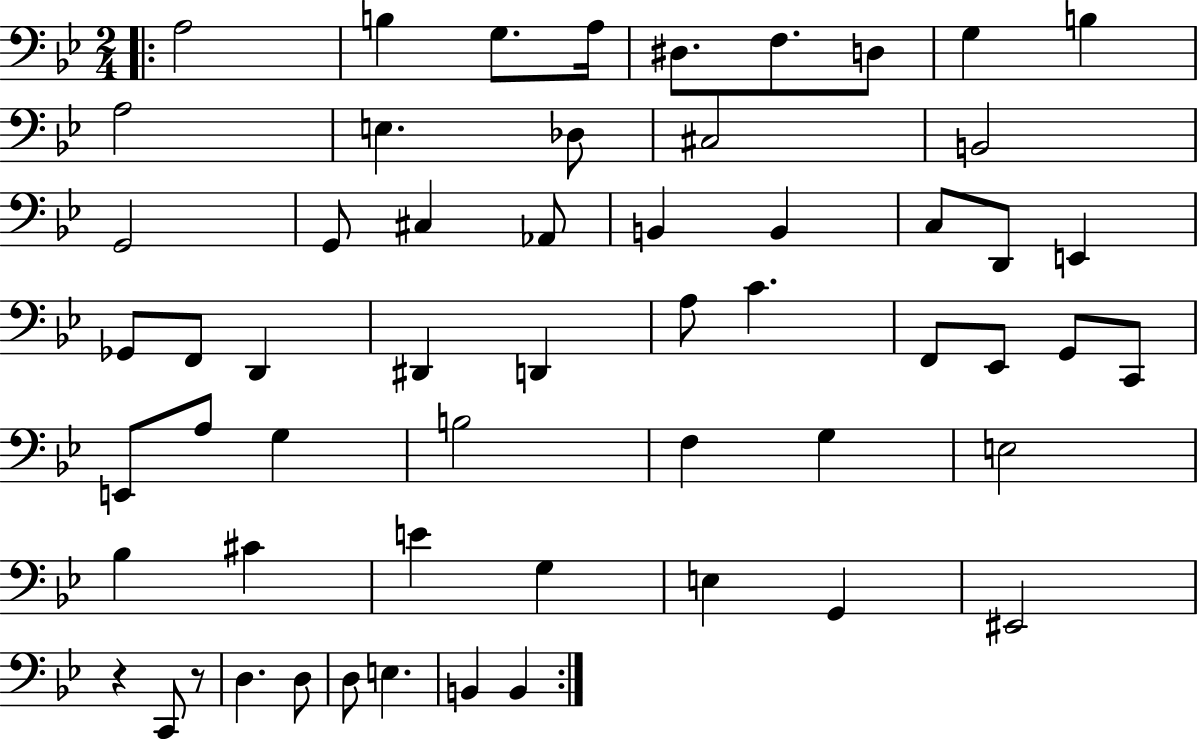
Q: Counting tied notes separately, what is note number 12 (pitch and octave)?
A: Db3